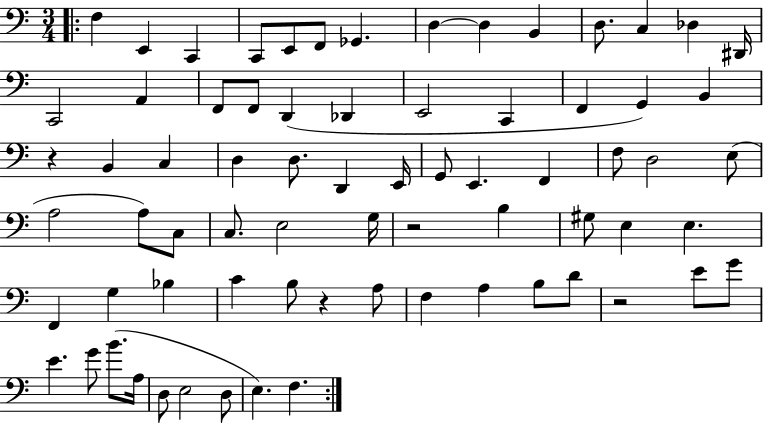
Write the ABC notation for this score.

X:1
T:
M:3/4
L:1/8
K:C clef=bass
|: F,2 E,,2 C,,2 | C,, E,, F,, _G,,3 | D,2- D,2 B,,2 | D,3/2 C,2 _D,2 ^D,,/2 |
C,,4 A,,2 | F,, F,, (D,,2 _D,,2 | E,,4 C,,2 | F,,2 G,,2) B,,2 |
z2 B,,2 C,2 | D,2 D,3/2 D,,2 E,,/2 | G,, E,,3 F,,2 | F, D,4 (E, |
A,4 A,) C, | C,3/2 E,4 G,/2 | z4 B,2 | ^G, E,2 E,3 |
F,,2 G,2 _B,2 | C2 B, z2 A, | F,2 A,2 B, D | z4 E G |
E3 G (B3/2 A,/2 | D, E,4 D, | E,3) F,3 :|